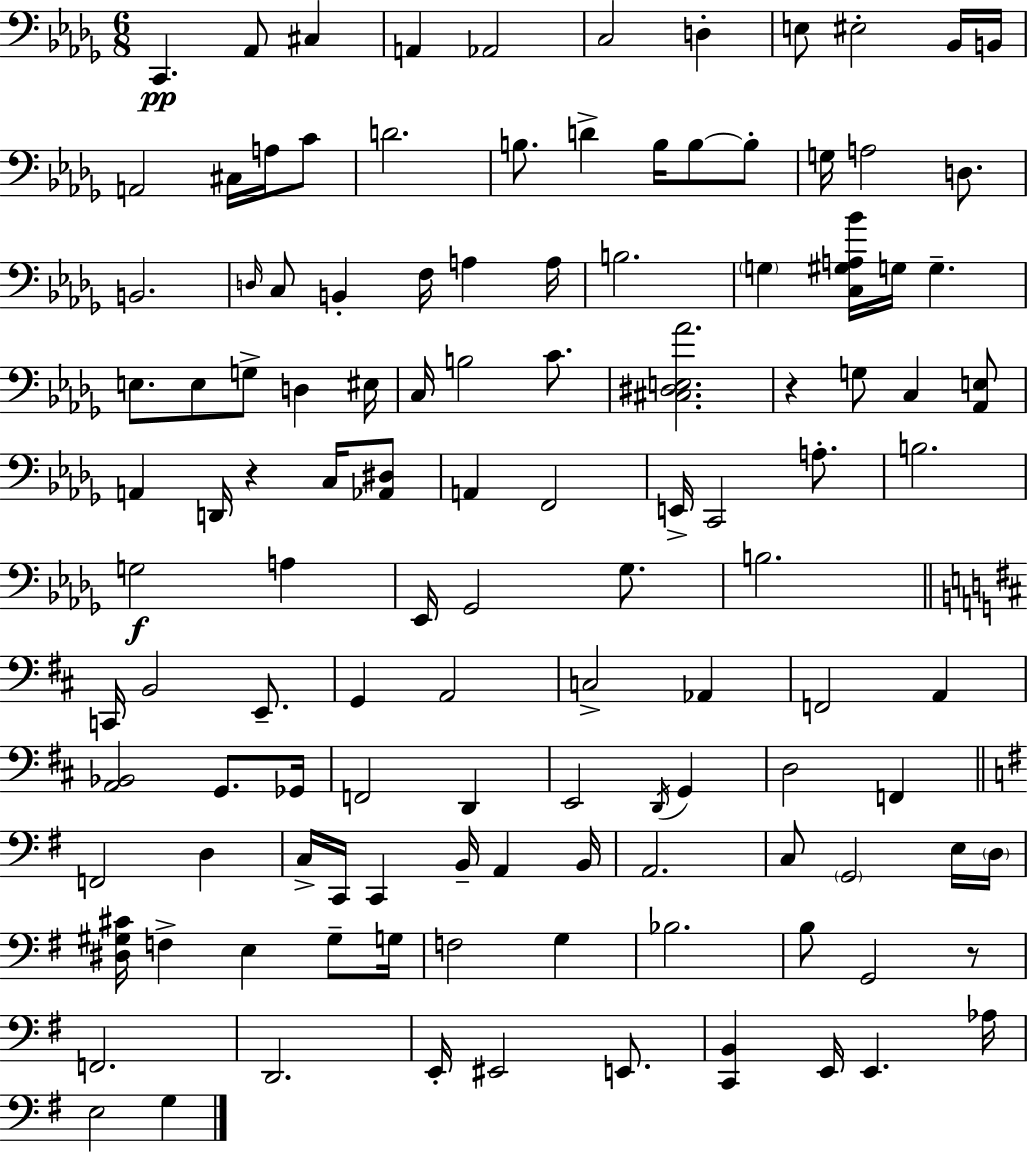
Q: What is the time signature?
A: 6/8